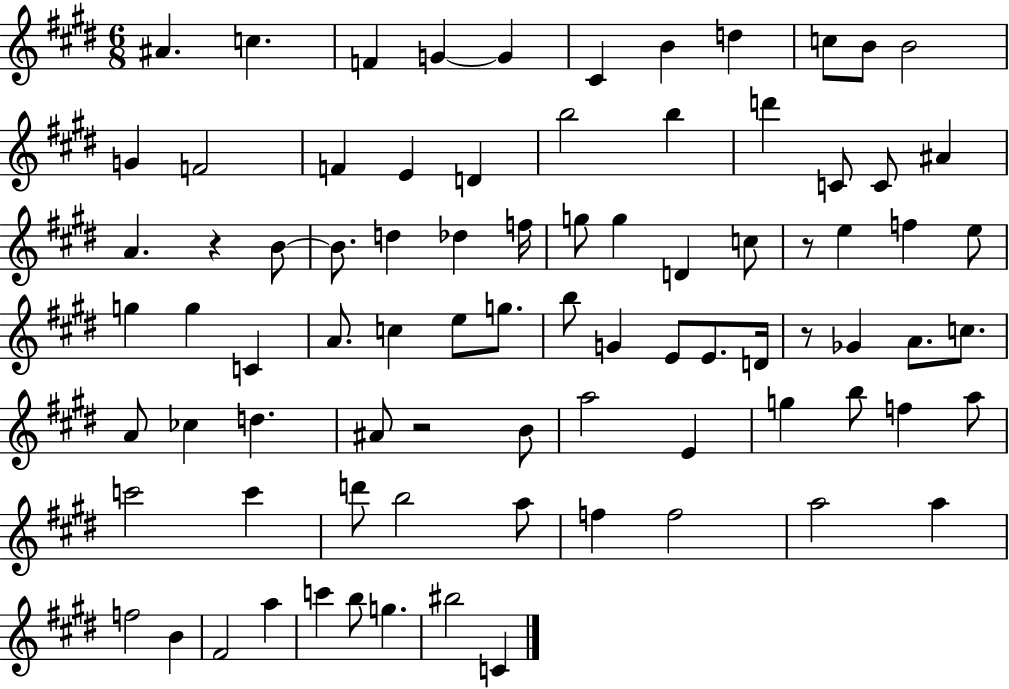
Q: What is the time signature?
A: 6/8